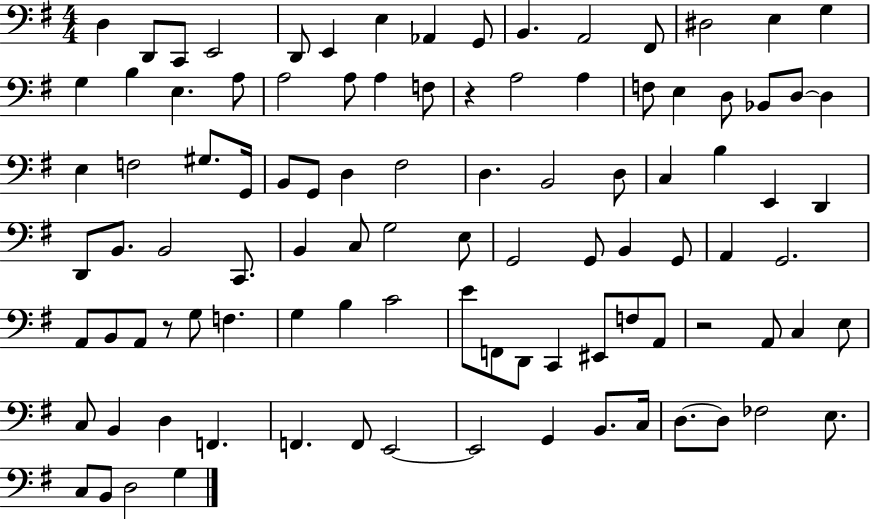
X:1
T:
M:4/4
L:1/8
K:G clef=bass
D,2 D,, C,, E,,4 | D,, E,,2 E,2 _A,,2 G,, | B,,3 A,,4 F,, | ^D,4 E,2 G,2 |
G,2 B,2 E,3 A, | A,4 A, A,2 =F, | z2 A,4 A,2 | =F, E,2 D, _B,, D,- D,2 |
E,2 =F,4 ^G,3/2 =G,,/2 | B,, G,, D,2 F,4 | D,3 B,,4 D, | C,2 B,2 E,,2 D,,2 |
D,, B,,3/2 B,,4 C,,3/2 | B,,2 C, G,4 E, | G,,4 G,, B,,2 G,, | A,,2 G,,6 |
A,, B,, A,, z G, =F,3 | G,2 B,2 C4 | E =F,, D,, C,,2 ^E,, =F, A,, | z4 A,, C,2 E, |
C, B,,2 D,2 =F,,3 | =F,,3 =F,, E,,4- | E,,4 G,,2 B,,3/2 C,/2 | D,3/2- D, _F,4 E,3/2 |
C, B,, D,4 G,2 |]